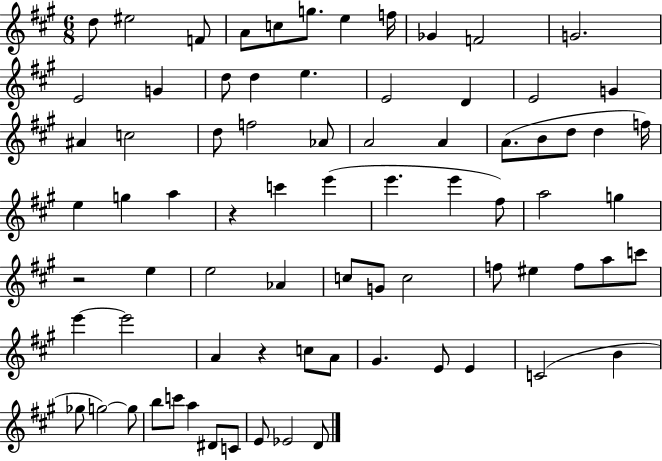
D5/e E#5/h F4/e A4/e C5/e G5/e. E5/q F5/s Gb4/q F4/h G4/h. E4/h G4/q D5/e D5/q E5/q. E4/h D4/q E4/h G4/q A#4/q C5/h D5/e F5/h Ab4/e A4/h A4/q A4/e. B4/e D5/e D5/q F5/s E5/q G5/q A5/q R/q C6/q E6/q E6/q. E6/q F#5/e A5/h G5/q R/h E5/q E5/h Ab4/q C5/e G4/e C5/h F5/e E#5/q F5/e A5/e C6/e E6/q E6/h A4/q R/q C5/e A4/e G#4/q. E4/e E4/q C4/h B4/q Gb5/e G5/h G5/e B5/e C6/e A5/q D#4/e C4/e E4/e Eb4/h D4/e